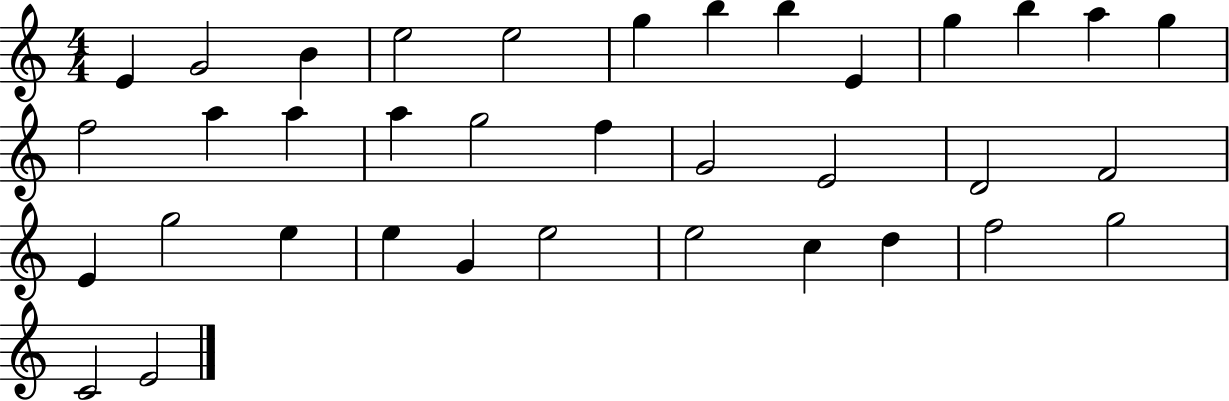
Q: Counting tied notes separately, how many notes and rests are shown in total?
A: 36